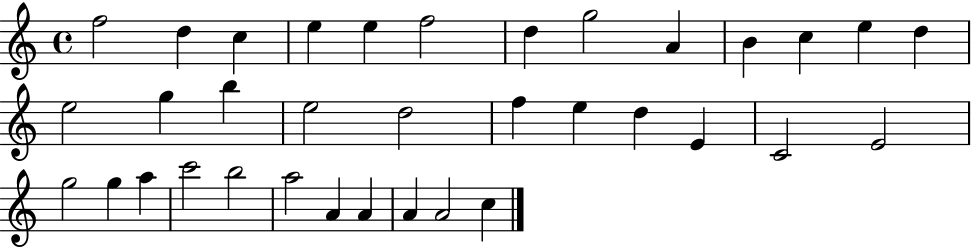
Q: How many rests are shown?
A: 0